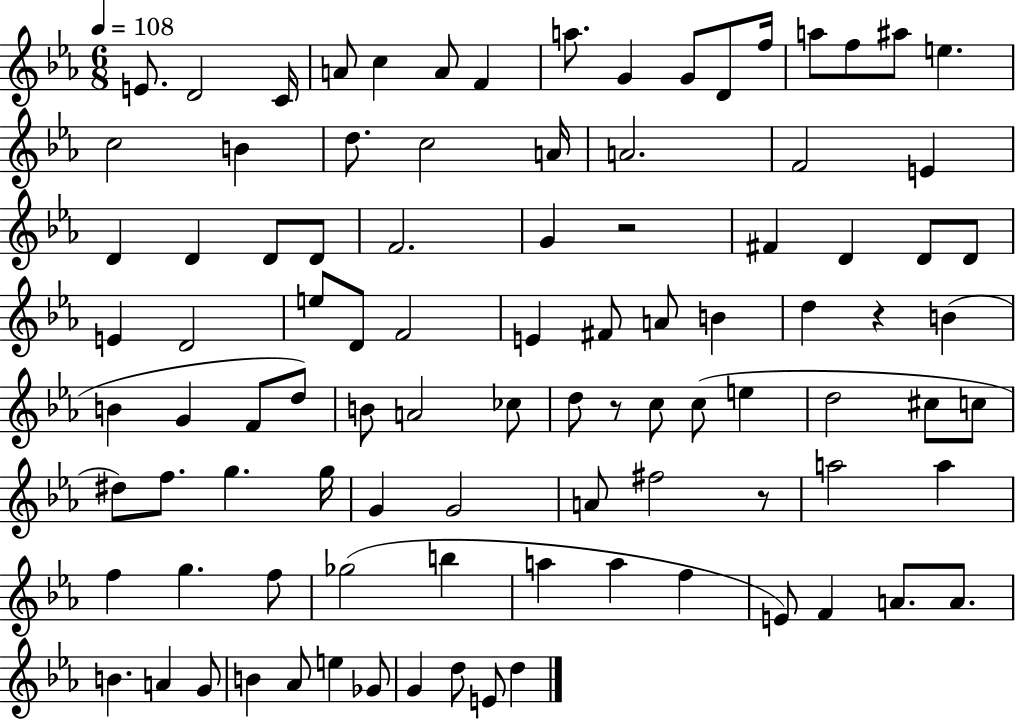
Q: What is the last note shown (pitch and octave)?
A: D5